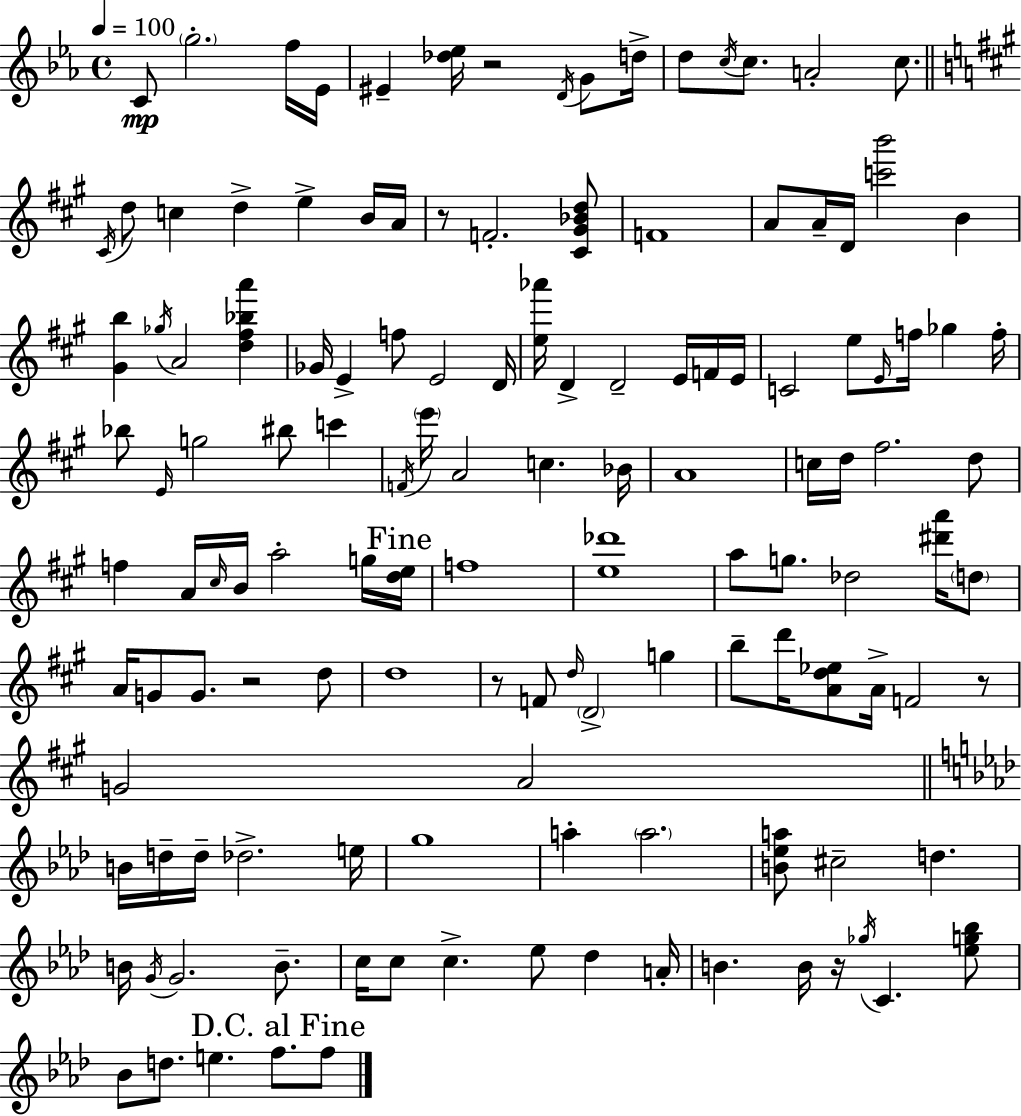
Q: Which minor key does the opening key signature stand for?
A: C minor